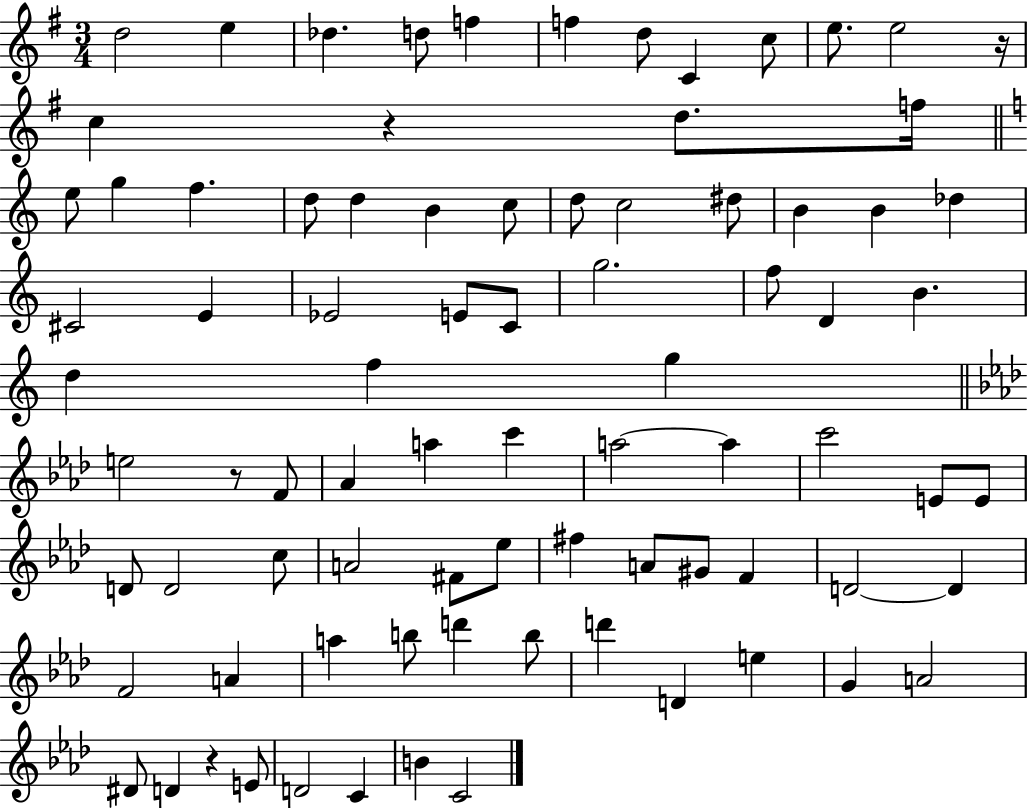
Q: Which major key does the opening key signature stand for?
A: G major